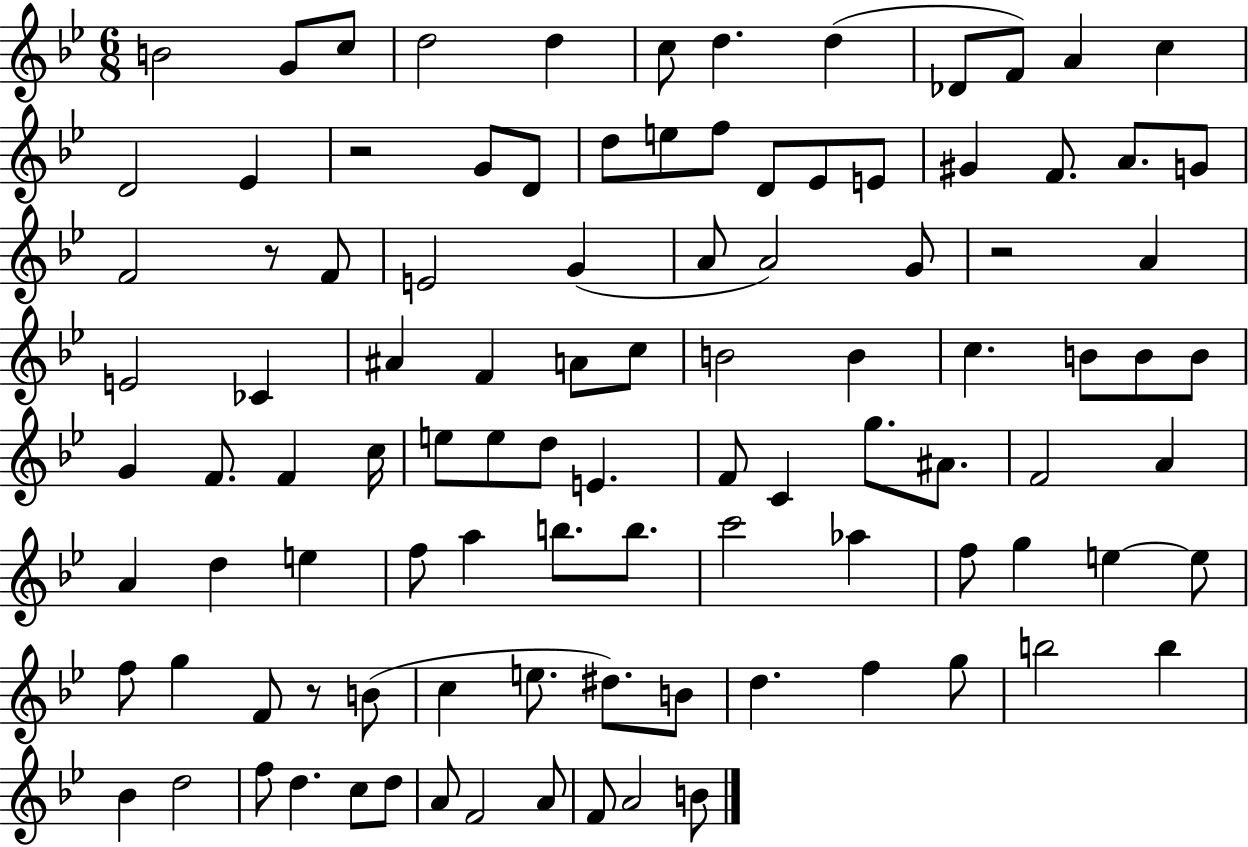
X:1
T:
M:6/8
L:1/8
K:Bb
=B4 G c | d4 d2 | c d3 (d2 | _D F) A2 c2 |
D4 E2 | z4 G D | d =e f D _E =E | ^G2 F3/2 A3/2 =G |
F4 z F | =E4 (G2 | A A4) G | z4 A2 |
=E4 _C2 | ^A2 F2 =A c | =B4 =B2 | c3 =B =B =B |
G2 F3/2 F2 c/2 | =e =e d =E3 | F C2 g3/2 ^A3/2 | F4 A2 |
A2 d2 =e2 | f a2 =b3/2 =b3/2 | c'4 _a2 | f g2 =e2- =e |
f g2 F z (=B | c2 =e3/2 ^d3/2) =B | d3 f2 g | =b4 =b2 |
B2 d4 | f d3 c d | A F4 A | F A4 =B |]